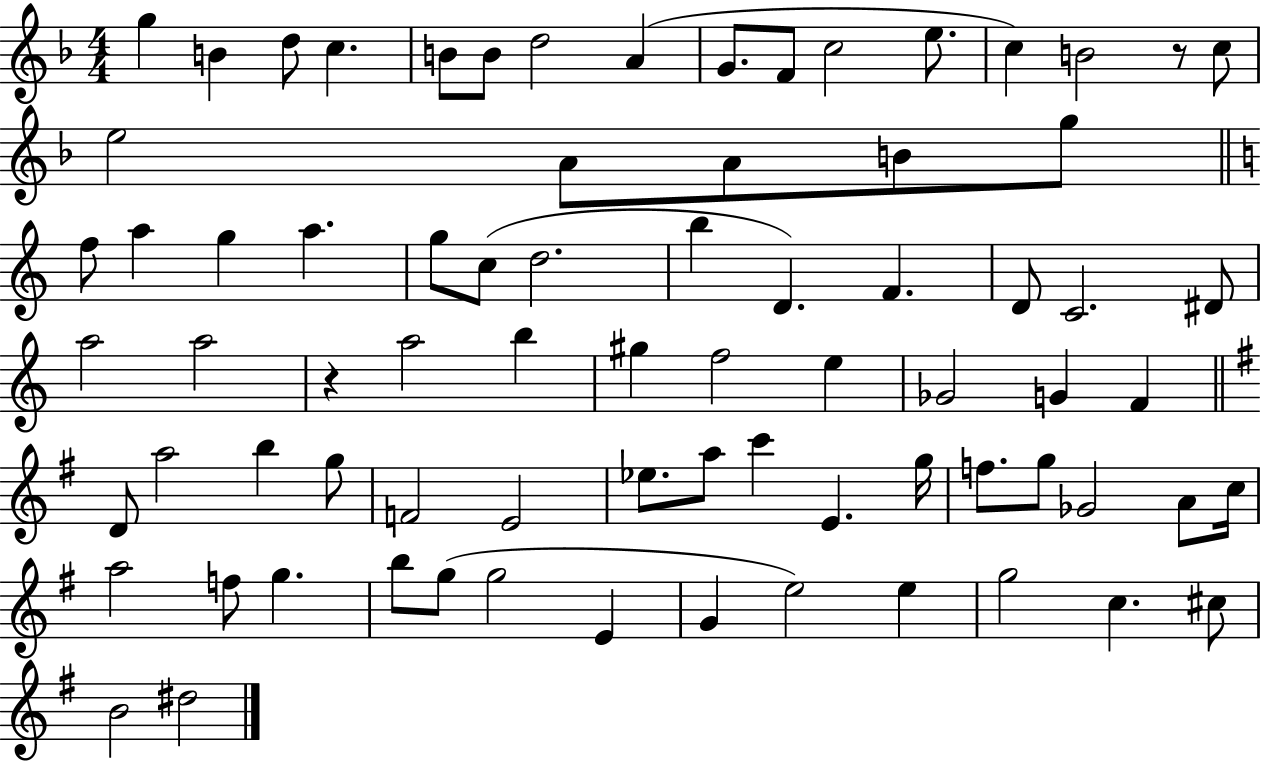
G5/q B4/q D5/e C5/q. B4/e B4/e D5/h A4/q G4/e. F4/e C5/h E5/e. C5/q B4/h R/e C5/e E5/h A4/e A4/e B4/e G5/e F5/e A5/q G5/q A5/q. G5/e C5/e D5/h. B5/q D4/q. F4/q. D4/e C4/h. D#4/e A5/h A5/h R/q A5/h B5/q G#5/q F5/h E5/q Gb4/h G4/q F4/q D4/e A5/h B5/q G5/e F4/h E4/h Eb5/e. A5/e C6/q E4/q. G5/s F5/e. G5/e Gb4/h A4/e C5/s A5/h F5/e G5/q. B5/e G5/e G5/h E4/q G4/q E5/h E5/q G5/h C5/q. C#5/e B4/h D#5/h